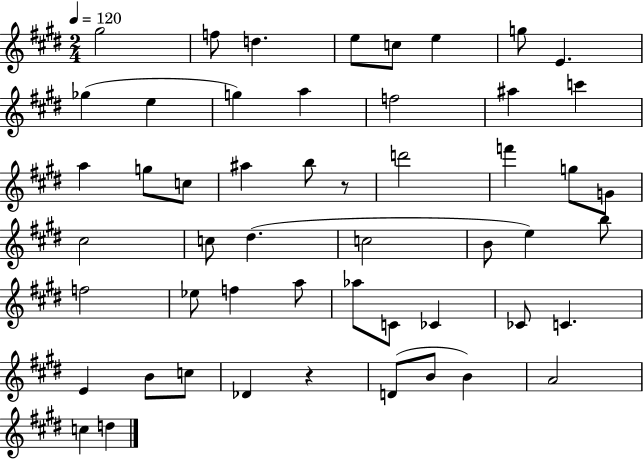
{
  \clef treble
  \numericTimeSignature
  \time 2/4
  \key e \major
  \tempo 4 = 120
  gis''2 | f''8 d''4. | e''8 c''8 e''4 | g''8 e'4. | \break ges''4( e''4 | g''4) a''4 | f''2 | ais''4 c'''4 | \break a''4 g''8 c''8 | ais''4 b''8 r8 | d'''2 | f'''4 g''8 g'8 | \break cis''2 | c''8 dis''4.( | c''2 | b'8 e''4) b''8 | \break f''2 | ees''8 f''4 a''8 | aes''8 c'8 ces'4 | ces'8 c'4. | \break e'4 b'8 c''8 | des'4 r4 | d'8( b'8 b'4) | a'2 | \break c''4 d''4 | \bar "|."
}